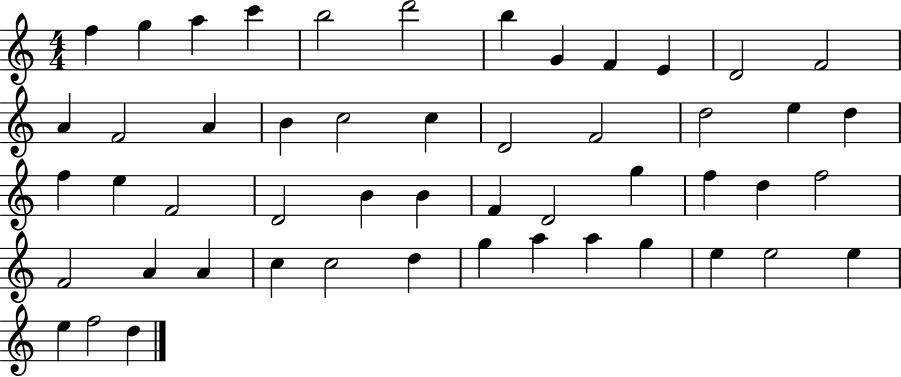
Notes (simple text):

F5/q G5/q A5/q C6/q B5/h D6/h B5/q G4/q F4/q E4/q D4/h F4/h A4/q F4/h A4/q B4/q C5/h C5/q D4/h F4/h D5/h E5/q D5/q F5/q E5/q F4/h D4/h B4/q B4/q F4/q D4/h G5/q F5/q D5/q F5/h F4/h A4/q A4/q C5/q C5/h D5/q G5/q A5/q A5/q G5/q E5/q E5/h E5/q E5/q F5/h D5/q